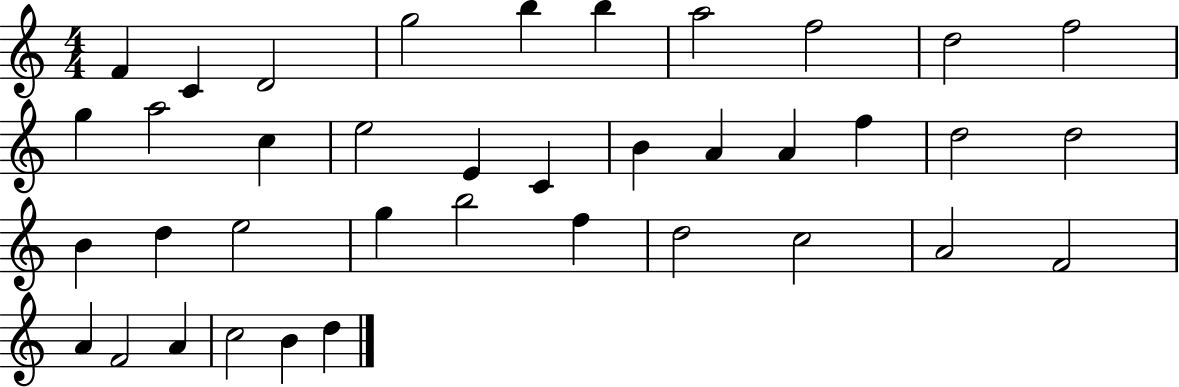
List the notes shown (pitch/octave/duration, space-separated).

F4/q C4/q D4/h G5/h B5/q B5/q A5/h F5/h D5/h F5/h G5/q A5/h C5/q E5/h E4/q C4/q B4/q A4/q A4/q F5/q D5/h D5/h B4/q D5/q E5/h G5/q B5/h F5/q D5/h C5/h A4/h F4/h A4/q F4/h A4/q C5/h B4/q D5/q